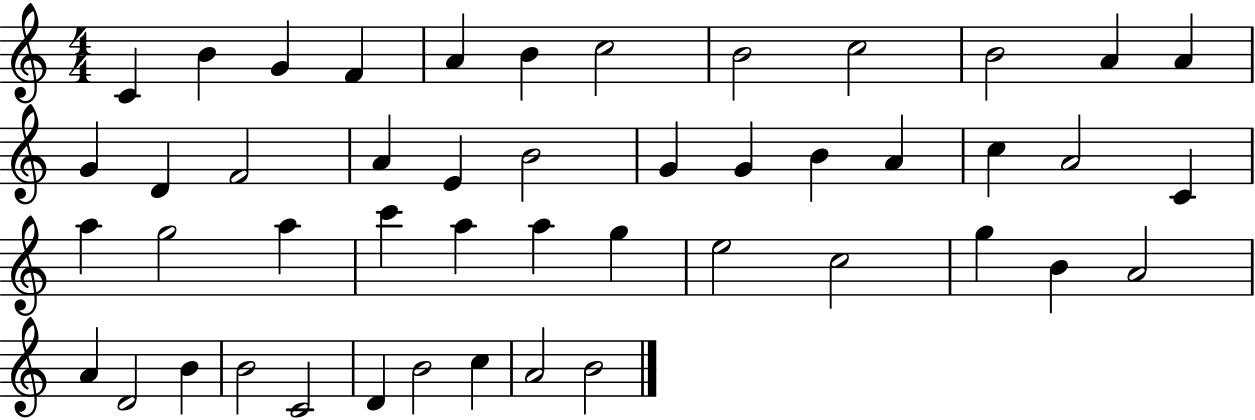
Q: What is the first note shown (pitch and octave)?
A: C4